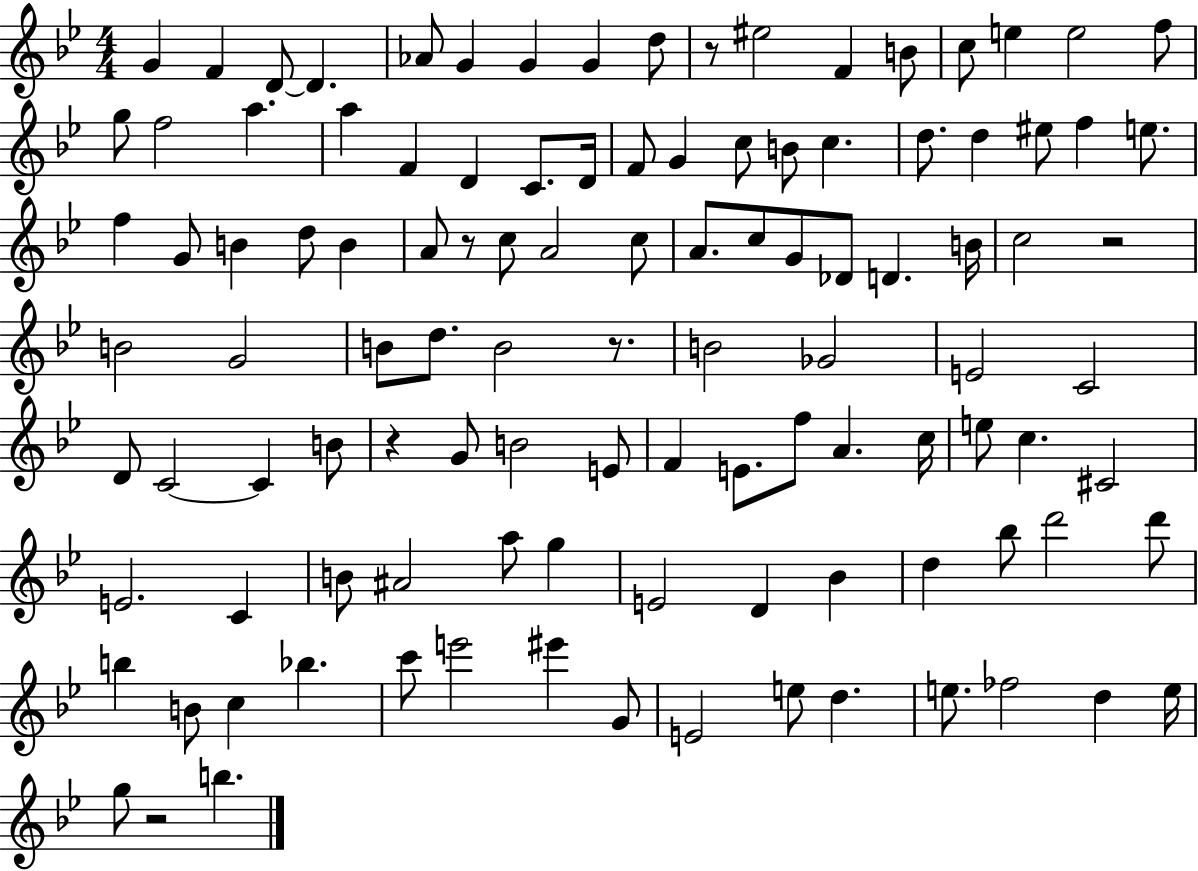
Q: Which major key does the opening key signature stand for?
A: Bb major